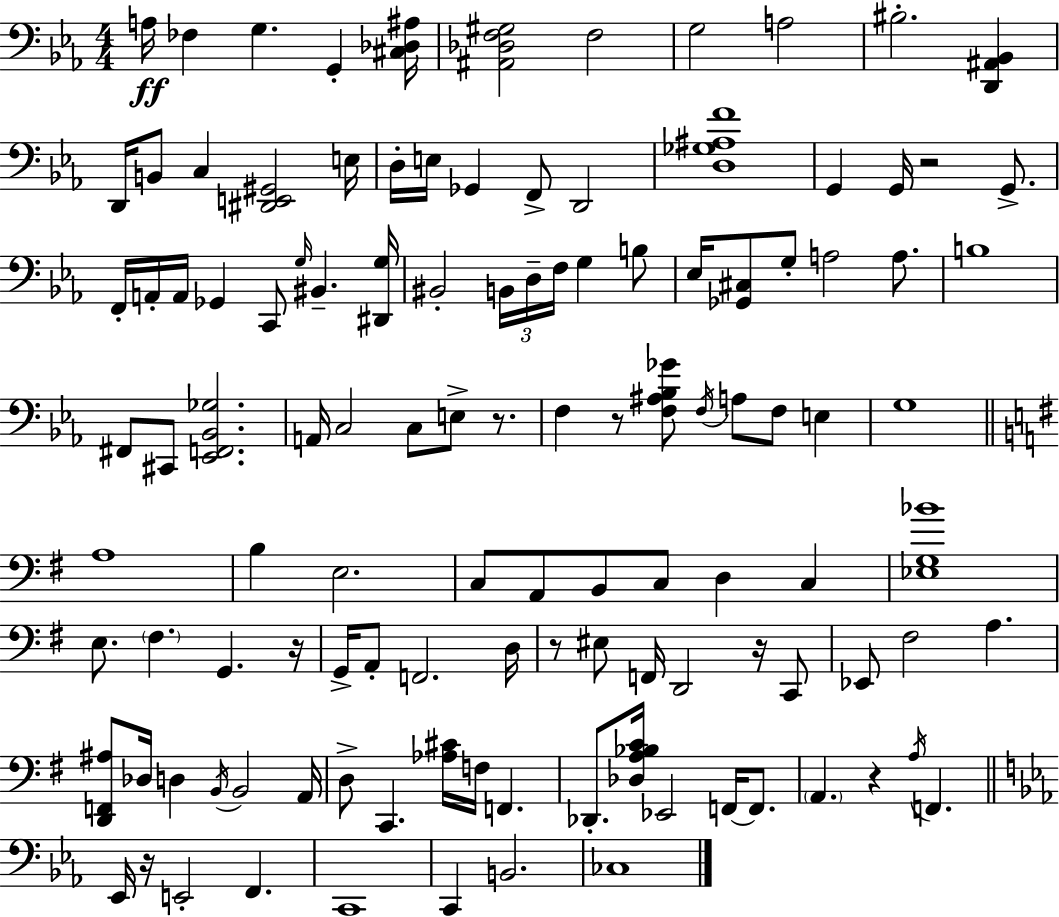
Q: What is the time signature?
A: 4/4